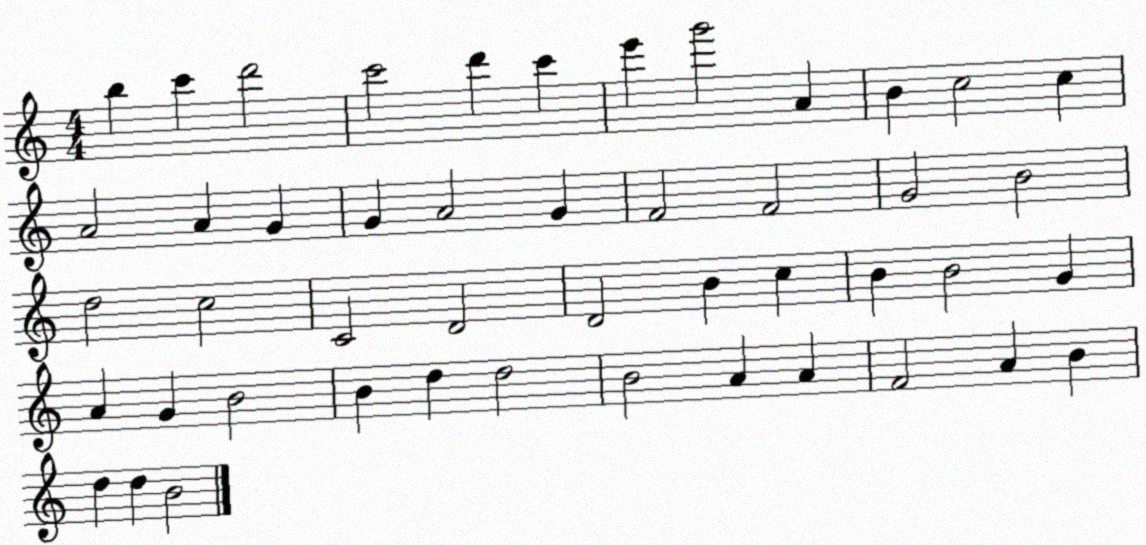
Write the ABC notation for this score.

X:1
T:
M:4/4
L:1/8
K:C
b2 c'2 d'4 | c'4 d'2 c'2 | e'2 g'4 A2 | B2 c4 c2 |
A4 A2 G2 | G2 A4 G2 | F4 F4 | G4 B4 |
d4 c4 | C4 D4 | D4 B2 c2 | B2 B4 G2 |
A2 G2 B4 | B2 d2 d4 | B4 A2 A2 | F4 A2 B2 |
d2 d2 B4 |]